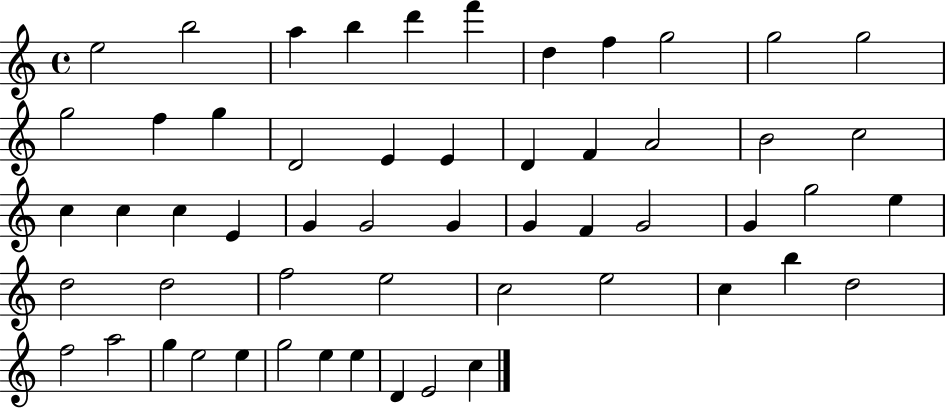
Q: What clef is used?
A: treble